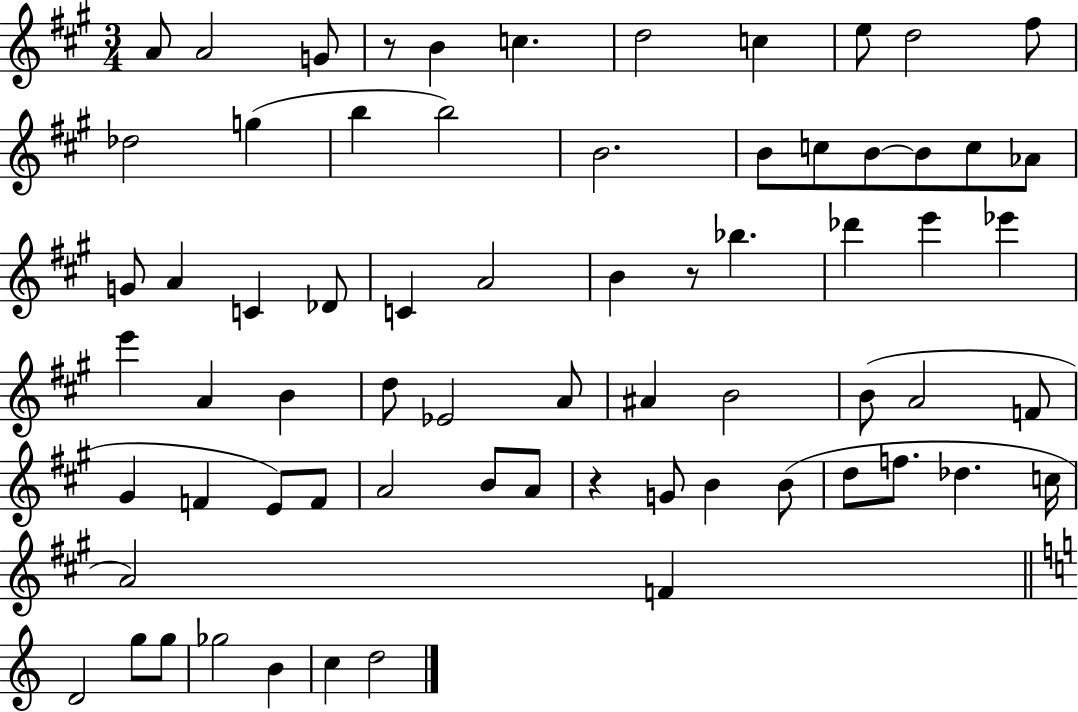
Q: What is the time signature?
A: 3/4